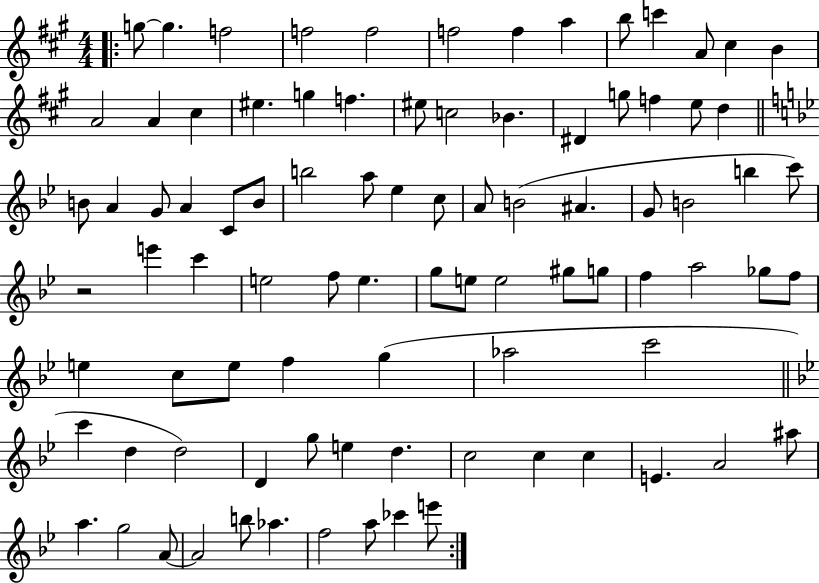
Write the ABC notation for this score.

X:1
T:
M:4/4
L:1/8
K:A
|: =g- =g3 =f4 | =f4 =f4 | =f4 =f2 a2 | b =c'2 A ^c2 B2 |
A4 A2 c2 | ^e3 =g2 =f3 | ^e =c4 _B3 | ^D2 =g =f2 e =d2 ||
K:Gm
=B A2 G A2 C =B | =b4 a e2 c | A (=B4 ^A3 | G =B4 =b2 c') |
z4 =e'2 c'2 | =e4 f =e3 | g =e =e4 ^g =g | f2 a4 _g f |
=e2 c =e f2 (g2 | _a4 c'4 ||
K:Bb
c'2 d2 d4) | D2 g =e2 d3 | c4 c2 c2 | =E3 A4 ^a |
a3 g4 A- | A4 =b _a3 | f4 a _c'2 =e' :|